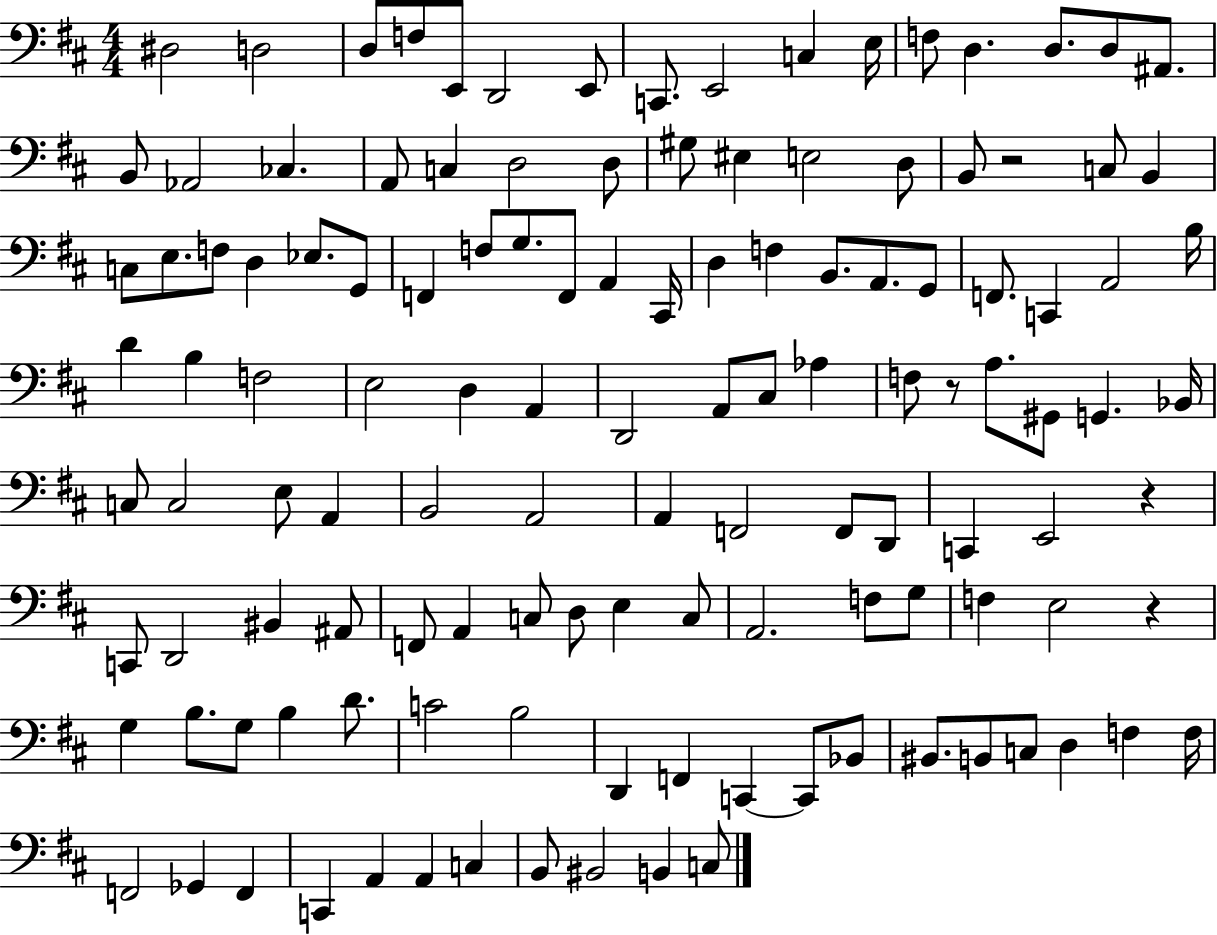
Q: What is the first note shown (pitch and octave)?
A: D#3